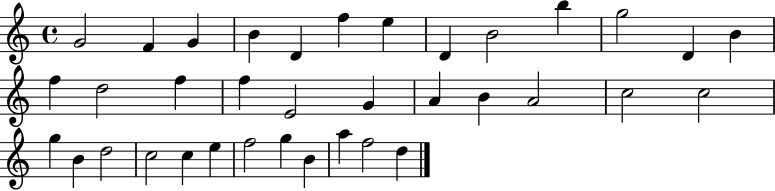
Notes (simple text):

G4/h F4/q G4/q B4/q D4/q F5/q E5/q D4/q B4/h B5/q G5/h D4/q B4/q F5/q D5/h F5/q F5/q E4/h G4/q A4/q B4/q A4/h C5/h C5/h G5/q B4/q D5/h C5/h C5/q E5/q F5/h G5/q B4/q A5/q F5/h D5/q